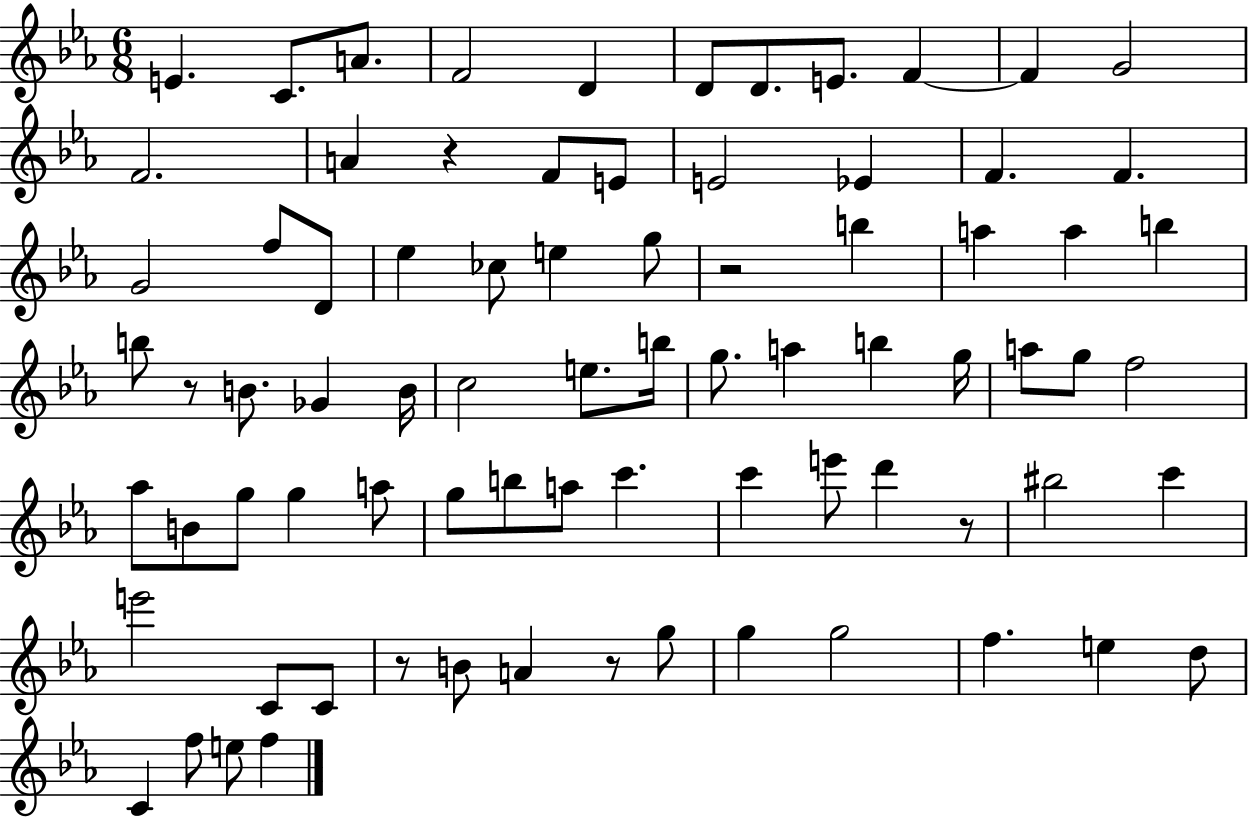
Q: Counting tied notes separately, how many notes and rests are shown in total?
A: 79